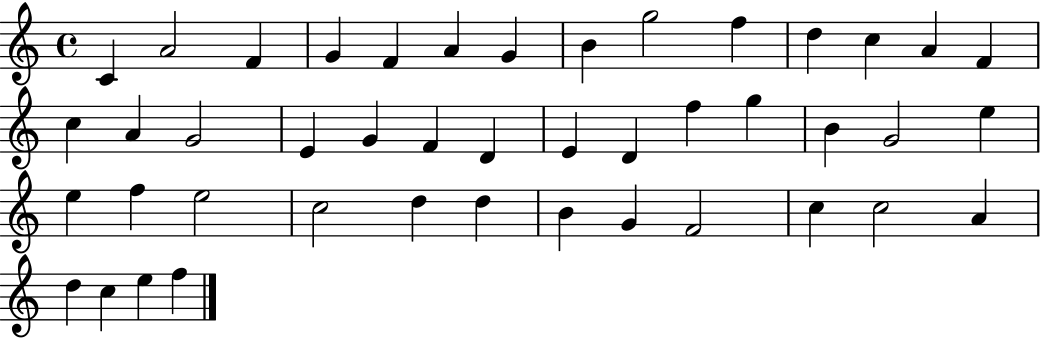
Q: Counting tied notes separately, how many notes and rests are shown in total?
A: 44